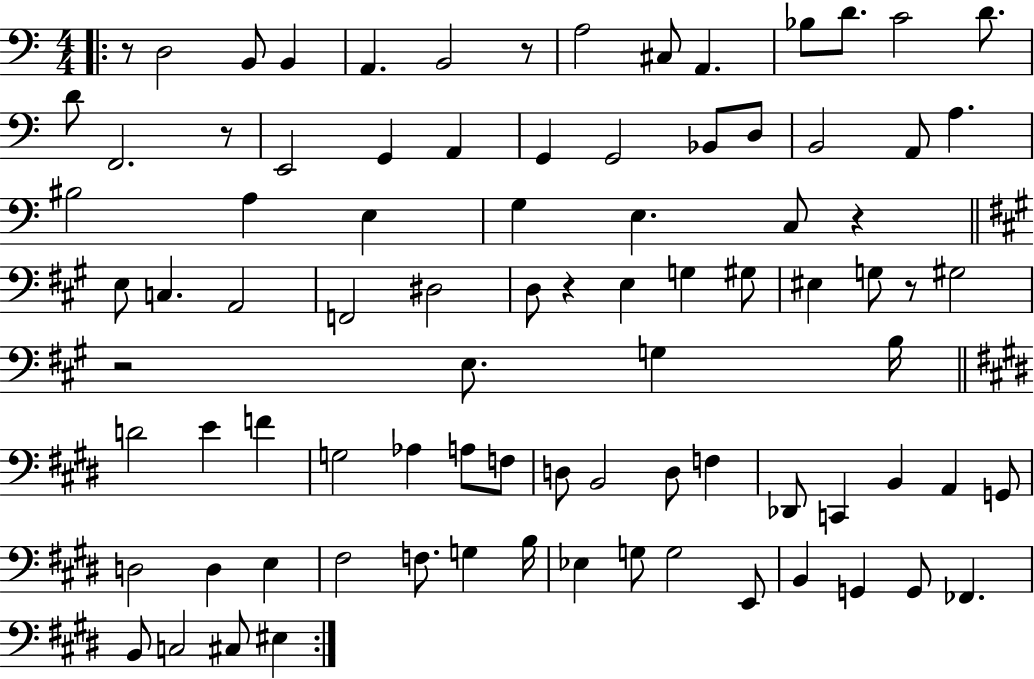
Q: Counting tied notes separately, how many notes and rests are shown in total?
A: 87